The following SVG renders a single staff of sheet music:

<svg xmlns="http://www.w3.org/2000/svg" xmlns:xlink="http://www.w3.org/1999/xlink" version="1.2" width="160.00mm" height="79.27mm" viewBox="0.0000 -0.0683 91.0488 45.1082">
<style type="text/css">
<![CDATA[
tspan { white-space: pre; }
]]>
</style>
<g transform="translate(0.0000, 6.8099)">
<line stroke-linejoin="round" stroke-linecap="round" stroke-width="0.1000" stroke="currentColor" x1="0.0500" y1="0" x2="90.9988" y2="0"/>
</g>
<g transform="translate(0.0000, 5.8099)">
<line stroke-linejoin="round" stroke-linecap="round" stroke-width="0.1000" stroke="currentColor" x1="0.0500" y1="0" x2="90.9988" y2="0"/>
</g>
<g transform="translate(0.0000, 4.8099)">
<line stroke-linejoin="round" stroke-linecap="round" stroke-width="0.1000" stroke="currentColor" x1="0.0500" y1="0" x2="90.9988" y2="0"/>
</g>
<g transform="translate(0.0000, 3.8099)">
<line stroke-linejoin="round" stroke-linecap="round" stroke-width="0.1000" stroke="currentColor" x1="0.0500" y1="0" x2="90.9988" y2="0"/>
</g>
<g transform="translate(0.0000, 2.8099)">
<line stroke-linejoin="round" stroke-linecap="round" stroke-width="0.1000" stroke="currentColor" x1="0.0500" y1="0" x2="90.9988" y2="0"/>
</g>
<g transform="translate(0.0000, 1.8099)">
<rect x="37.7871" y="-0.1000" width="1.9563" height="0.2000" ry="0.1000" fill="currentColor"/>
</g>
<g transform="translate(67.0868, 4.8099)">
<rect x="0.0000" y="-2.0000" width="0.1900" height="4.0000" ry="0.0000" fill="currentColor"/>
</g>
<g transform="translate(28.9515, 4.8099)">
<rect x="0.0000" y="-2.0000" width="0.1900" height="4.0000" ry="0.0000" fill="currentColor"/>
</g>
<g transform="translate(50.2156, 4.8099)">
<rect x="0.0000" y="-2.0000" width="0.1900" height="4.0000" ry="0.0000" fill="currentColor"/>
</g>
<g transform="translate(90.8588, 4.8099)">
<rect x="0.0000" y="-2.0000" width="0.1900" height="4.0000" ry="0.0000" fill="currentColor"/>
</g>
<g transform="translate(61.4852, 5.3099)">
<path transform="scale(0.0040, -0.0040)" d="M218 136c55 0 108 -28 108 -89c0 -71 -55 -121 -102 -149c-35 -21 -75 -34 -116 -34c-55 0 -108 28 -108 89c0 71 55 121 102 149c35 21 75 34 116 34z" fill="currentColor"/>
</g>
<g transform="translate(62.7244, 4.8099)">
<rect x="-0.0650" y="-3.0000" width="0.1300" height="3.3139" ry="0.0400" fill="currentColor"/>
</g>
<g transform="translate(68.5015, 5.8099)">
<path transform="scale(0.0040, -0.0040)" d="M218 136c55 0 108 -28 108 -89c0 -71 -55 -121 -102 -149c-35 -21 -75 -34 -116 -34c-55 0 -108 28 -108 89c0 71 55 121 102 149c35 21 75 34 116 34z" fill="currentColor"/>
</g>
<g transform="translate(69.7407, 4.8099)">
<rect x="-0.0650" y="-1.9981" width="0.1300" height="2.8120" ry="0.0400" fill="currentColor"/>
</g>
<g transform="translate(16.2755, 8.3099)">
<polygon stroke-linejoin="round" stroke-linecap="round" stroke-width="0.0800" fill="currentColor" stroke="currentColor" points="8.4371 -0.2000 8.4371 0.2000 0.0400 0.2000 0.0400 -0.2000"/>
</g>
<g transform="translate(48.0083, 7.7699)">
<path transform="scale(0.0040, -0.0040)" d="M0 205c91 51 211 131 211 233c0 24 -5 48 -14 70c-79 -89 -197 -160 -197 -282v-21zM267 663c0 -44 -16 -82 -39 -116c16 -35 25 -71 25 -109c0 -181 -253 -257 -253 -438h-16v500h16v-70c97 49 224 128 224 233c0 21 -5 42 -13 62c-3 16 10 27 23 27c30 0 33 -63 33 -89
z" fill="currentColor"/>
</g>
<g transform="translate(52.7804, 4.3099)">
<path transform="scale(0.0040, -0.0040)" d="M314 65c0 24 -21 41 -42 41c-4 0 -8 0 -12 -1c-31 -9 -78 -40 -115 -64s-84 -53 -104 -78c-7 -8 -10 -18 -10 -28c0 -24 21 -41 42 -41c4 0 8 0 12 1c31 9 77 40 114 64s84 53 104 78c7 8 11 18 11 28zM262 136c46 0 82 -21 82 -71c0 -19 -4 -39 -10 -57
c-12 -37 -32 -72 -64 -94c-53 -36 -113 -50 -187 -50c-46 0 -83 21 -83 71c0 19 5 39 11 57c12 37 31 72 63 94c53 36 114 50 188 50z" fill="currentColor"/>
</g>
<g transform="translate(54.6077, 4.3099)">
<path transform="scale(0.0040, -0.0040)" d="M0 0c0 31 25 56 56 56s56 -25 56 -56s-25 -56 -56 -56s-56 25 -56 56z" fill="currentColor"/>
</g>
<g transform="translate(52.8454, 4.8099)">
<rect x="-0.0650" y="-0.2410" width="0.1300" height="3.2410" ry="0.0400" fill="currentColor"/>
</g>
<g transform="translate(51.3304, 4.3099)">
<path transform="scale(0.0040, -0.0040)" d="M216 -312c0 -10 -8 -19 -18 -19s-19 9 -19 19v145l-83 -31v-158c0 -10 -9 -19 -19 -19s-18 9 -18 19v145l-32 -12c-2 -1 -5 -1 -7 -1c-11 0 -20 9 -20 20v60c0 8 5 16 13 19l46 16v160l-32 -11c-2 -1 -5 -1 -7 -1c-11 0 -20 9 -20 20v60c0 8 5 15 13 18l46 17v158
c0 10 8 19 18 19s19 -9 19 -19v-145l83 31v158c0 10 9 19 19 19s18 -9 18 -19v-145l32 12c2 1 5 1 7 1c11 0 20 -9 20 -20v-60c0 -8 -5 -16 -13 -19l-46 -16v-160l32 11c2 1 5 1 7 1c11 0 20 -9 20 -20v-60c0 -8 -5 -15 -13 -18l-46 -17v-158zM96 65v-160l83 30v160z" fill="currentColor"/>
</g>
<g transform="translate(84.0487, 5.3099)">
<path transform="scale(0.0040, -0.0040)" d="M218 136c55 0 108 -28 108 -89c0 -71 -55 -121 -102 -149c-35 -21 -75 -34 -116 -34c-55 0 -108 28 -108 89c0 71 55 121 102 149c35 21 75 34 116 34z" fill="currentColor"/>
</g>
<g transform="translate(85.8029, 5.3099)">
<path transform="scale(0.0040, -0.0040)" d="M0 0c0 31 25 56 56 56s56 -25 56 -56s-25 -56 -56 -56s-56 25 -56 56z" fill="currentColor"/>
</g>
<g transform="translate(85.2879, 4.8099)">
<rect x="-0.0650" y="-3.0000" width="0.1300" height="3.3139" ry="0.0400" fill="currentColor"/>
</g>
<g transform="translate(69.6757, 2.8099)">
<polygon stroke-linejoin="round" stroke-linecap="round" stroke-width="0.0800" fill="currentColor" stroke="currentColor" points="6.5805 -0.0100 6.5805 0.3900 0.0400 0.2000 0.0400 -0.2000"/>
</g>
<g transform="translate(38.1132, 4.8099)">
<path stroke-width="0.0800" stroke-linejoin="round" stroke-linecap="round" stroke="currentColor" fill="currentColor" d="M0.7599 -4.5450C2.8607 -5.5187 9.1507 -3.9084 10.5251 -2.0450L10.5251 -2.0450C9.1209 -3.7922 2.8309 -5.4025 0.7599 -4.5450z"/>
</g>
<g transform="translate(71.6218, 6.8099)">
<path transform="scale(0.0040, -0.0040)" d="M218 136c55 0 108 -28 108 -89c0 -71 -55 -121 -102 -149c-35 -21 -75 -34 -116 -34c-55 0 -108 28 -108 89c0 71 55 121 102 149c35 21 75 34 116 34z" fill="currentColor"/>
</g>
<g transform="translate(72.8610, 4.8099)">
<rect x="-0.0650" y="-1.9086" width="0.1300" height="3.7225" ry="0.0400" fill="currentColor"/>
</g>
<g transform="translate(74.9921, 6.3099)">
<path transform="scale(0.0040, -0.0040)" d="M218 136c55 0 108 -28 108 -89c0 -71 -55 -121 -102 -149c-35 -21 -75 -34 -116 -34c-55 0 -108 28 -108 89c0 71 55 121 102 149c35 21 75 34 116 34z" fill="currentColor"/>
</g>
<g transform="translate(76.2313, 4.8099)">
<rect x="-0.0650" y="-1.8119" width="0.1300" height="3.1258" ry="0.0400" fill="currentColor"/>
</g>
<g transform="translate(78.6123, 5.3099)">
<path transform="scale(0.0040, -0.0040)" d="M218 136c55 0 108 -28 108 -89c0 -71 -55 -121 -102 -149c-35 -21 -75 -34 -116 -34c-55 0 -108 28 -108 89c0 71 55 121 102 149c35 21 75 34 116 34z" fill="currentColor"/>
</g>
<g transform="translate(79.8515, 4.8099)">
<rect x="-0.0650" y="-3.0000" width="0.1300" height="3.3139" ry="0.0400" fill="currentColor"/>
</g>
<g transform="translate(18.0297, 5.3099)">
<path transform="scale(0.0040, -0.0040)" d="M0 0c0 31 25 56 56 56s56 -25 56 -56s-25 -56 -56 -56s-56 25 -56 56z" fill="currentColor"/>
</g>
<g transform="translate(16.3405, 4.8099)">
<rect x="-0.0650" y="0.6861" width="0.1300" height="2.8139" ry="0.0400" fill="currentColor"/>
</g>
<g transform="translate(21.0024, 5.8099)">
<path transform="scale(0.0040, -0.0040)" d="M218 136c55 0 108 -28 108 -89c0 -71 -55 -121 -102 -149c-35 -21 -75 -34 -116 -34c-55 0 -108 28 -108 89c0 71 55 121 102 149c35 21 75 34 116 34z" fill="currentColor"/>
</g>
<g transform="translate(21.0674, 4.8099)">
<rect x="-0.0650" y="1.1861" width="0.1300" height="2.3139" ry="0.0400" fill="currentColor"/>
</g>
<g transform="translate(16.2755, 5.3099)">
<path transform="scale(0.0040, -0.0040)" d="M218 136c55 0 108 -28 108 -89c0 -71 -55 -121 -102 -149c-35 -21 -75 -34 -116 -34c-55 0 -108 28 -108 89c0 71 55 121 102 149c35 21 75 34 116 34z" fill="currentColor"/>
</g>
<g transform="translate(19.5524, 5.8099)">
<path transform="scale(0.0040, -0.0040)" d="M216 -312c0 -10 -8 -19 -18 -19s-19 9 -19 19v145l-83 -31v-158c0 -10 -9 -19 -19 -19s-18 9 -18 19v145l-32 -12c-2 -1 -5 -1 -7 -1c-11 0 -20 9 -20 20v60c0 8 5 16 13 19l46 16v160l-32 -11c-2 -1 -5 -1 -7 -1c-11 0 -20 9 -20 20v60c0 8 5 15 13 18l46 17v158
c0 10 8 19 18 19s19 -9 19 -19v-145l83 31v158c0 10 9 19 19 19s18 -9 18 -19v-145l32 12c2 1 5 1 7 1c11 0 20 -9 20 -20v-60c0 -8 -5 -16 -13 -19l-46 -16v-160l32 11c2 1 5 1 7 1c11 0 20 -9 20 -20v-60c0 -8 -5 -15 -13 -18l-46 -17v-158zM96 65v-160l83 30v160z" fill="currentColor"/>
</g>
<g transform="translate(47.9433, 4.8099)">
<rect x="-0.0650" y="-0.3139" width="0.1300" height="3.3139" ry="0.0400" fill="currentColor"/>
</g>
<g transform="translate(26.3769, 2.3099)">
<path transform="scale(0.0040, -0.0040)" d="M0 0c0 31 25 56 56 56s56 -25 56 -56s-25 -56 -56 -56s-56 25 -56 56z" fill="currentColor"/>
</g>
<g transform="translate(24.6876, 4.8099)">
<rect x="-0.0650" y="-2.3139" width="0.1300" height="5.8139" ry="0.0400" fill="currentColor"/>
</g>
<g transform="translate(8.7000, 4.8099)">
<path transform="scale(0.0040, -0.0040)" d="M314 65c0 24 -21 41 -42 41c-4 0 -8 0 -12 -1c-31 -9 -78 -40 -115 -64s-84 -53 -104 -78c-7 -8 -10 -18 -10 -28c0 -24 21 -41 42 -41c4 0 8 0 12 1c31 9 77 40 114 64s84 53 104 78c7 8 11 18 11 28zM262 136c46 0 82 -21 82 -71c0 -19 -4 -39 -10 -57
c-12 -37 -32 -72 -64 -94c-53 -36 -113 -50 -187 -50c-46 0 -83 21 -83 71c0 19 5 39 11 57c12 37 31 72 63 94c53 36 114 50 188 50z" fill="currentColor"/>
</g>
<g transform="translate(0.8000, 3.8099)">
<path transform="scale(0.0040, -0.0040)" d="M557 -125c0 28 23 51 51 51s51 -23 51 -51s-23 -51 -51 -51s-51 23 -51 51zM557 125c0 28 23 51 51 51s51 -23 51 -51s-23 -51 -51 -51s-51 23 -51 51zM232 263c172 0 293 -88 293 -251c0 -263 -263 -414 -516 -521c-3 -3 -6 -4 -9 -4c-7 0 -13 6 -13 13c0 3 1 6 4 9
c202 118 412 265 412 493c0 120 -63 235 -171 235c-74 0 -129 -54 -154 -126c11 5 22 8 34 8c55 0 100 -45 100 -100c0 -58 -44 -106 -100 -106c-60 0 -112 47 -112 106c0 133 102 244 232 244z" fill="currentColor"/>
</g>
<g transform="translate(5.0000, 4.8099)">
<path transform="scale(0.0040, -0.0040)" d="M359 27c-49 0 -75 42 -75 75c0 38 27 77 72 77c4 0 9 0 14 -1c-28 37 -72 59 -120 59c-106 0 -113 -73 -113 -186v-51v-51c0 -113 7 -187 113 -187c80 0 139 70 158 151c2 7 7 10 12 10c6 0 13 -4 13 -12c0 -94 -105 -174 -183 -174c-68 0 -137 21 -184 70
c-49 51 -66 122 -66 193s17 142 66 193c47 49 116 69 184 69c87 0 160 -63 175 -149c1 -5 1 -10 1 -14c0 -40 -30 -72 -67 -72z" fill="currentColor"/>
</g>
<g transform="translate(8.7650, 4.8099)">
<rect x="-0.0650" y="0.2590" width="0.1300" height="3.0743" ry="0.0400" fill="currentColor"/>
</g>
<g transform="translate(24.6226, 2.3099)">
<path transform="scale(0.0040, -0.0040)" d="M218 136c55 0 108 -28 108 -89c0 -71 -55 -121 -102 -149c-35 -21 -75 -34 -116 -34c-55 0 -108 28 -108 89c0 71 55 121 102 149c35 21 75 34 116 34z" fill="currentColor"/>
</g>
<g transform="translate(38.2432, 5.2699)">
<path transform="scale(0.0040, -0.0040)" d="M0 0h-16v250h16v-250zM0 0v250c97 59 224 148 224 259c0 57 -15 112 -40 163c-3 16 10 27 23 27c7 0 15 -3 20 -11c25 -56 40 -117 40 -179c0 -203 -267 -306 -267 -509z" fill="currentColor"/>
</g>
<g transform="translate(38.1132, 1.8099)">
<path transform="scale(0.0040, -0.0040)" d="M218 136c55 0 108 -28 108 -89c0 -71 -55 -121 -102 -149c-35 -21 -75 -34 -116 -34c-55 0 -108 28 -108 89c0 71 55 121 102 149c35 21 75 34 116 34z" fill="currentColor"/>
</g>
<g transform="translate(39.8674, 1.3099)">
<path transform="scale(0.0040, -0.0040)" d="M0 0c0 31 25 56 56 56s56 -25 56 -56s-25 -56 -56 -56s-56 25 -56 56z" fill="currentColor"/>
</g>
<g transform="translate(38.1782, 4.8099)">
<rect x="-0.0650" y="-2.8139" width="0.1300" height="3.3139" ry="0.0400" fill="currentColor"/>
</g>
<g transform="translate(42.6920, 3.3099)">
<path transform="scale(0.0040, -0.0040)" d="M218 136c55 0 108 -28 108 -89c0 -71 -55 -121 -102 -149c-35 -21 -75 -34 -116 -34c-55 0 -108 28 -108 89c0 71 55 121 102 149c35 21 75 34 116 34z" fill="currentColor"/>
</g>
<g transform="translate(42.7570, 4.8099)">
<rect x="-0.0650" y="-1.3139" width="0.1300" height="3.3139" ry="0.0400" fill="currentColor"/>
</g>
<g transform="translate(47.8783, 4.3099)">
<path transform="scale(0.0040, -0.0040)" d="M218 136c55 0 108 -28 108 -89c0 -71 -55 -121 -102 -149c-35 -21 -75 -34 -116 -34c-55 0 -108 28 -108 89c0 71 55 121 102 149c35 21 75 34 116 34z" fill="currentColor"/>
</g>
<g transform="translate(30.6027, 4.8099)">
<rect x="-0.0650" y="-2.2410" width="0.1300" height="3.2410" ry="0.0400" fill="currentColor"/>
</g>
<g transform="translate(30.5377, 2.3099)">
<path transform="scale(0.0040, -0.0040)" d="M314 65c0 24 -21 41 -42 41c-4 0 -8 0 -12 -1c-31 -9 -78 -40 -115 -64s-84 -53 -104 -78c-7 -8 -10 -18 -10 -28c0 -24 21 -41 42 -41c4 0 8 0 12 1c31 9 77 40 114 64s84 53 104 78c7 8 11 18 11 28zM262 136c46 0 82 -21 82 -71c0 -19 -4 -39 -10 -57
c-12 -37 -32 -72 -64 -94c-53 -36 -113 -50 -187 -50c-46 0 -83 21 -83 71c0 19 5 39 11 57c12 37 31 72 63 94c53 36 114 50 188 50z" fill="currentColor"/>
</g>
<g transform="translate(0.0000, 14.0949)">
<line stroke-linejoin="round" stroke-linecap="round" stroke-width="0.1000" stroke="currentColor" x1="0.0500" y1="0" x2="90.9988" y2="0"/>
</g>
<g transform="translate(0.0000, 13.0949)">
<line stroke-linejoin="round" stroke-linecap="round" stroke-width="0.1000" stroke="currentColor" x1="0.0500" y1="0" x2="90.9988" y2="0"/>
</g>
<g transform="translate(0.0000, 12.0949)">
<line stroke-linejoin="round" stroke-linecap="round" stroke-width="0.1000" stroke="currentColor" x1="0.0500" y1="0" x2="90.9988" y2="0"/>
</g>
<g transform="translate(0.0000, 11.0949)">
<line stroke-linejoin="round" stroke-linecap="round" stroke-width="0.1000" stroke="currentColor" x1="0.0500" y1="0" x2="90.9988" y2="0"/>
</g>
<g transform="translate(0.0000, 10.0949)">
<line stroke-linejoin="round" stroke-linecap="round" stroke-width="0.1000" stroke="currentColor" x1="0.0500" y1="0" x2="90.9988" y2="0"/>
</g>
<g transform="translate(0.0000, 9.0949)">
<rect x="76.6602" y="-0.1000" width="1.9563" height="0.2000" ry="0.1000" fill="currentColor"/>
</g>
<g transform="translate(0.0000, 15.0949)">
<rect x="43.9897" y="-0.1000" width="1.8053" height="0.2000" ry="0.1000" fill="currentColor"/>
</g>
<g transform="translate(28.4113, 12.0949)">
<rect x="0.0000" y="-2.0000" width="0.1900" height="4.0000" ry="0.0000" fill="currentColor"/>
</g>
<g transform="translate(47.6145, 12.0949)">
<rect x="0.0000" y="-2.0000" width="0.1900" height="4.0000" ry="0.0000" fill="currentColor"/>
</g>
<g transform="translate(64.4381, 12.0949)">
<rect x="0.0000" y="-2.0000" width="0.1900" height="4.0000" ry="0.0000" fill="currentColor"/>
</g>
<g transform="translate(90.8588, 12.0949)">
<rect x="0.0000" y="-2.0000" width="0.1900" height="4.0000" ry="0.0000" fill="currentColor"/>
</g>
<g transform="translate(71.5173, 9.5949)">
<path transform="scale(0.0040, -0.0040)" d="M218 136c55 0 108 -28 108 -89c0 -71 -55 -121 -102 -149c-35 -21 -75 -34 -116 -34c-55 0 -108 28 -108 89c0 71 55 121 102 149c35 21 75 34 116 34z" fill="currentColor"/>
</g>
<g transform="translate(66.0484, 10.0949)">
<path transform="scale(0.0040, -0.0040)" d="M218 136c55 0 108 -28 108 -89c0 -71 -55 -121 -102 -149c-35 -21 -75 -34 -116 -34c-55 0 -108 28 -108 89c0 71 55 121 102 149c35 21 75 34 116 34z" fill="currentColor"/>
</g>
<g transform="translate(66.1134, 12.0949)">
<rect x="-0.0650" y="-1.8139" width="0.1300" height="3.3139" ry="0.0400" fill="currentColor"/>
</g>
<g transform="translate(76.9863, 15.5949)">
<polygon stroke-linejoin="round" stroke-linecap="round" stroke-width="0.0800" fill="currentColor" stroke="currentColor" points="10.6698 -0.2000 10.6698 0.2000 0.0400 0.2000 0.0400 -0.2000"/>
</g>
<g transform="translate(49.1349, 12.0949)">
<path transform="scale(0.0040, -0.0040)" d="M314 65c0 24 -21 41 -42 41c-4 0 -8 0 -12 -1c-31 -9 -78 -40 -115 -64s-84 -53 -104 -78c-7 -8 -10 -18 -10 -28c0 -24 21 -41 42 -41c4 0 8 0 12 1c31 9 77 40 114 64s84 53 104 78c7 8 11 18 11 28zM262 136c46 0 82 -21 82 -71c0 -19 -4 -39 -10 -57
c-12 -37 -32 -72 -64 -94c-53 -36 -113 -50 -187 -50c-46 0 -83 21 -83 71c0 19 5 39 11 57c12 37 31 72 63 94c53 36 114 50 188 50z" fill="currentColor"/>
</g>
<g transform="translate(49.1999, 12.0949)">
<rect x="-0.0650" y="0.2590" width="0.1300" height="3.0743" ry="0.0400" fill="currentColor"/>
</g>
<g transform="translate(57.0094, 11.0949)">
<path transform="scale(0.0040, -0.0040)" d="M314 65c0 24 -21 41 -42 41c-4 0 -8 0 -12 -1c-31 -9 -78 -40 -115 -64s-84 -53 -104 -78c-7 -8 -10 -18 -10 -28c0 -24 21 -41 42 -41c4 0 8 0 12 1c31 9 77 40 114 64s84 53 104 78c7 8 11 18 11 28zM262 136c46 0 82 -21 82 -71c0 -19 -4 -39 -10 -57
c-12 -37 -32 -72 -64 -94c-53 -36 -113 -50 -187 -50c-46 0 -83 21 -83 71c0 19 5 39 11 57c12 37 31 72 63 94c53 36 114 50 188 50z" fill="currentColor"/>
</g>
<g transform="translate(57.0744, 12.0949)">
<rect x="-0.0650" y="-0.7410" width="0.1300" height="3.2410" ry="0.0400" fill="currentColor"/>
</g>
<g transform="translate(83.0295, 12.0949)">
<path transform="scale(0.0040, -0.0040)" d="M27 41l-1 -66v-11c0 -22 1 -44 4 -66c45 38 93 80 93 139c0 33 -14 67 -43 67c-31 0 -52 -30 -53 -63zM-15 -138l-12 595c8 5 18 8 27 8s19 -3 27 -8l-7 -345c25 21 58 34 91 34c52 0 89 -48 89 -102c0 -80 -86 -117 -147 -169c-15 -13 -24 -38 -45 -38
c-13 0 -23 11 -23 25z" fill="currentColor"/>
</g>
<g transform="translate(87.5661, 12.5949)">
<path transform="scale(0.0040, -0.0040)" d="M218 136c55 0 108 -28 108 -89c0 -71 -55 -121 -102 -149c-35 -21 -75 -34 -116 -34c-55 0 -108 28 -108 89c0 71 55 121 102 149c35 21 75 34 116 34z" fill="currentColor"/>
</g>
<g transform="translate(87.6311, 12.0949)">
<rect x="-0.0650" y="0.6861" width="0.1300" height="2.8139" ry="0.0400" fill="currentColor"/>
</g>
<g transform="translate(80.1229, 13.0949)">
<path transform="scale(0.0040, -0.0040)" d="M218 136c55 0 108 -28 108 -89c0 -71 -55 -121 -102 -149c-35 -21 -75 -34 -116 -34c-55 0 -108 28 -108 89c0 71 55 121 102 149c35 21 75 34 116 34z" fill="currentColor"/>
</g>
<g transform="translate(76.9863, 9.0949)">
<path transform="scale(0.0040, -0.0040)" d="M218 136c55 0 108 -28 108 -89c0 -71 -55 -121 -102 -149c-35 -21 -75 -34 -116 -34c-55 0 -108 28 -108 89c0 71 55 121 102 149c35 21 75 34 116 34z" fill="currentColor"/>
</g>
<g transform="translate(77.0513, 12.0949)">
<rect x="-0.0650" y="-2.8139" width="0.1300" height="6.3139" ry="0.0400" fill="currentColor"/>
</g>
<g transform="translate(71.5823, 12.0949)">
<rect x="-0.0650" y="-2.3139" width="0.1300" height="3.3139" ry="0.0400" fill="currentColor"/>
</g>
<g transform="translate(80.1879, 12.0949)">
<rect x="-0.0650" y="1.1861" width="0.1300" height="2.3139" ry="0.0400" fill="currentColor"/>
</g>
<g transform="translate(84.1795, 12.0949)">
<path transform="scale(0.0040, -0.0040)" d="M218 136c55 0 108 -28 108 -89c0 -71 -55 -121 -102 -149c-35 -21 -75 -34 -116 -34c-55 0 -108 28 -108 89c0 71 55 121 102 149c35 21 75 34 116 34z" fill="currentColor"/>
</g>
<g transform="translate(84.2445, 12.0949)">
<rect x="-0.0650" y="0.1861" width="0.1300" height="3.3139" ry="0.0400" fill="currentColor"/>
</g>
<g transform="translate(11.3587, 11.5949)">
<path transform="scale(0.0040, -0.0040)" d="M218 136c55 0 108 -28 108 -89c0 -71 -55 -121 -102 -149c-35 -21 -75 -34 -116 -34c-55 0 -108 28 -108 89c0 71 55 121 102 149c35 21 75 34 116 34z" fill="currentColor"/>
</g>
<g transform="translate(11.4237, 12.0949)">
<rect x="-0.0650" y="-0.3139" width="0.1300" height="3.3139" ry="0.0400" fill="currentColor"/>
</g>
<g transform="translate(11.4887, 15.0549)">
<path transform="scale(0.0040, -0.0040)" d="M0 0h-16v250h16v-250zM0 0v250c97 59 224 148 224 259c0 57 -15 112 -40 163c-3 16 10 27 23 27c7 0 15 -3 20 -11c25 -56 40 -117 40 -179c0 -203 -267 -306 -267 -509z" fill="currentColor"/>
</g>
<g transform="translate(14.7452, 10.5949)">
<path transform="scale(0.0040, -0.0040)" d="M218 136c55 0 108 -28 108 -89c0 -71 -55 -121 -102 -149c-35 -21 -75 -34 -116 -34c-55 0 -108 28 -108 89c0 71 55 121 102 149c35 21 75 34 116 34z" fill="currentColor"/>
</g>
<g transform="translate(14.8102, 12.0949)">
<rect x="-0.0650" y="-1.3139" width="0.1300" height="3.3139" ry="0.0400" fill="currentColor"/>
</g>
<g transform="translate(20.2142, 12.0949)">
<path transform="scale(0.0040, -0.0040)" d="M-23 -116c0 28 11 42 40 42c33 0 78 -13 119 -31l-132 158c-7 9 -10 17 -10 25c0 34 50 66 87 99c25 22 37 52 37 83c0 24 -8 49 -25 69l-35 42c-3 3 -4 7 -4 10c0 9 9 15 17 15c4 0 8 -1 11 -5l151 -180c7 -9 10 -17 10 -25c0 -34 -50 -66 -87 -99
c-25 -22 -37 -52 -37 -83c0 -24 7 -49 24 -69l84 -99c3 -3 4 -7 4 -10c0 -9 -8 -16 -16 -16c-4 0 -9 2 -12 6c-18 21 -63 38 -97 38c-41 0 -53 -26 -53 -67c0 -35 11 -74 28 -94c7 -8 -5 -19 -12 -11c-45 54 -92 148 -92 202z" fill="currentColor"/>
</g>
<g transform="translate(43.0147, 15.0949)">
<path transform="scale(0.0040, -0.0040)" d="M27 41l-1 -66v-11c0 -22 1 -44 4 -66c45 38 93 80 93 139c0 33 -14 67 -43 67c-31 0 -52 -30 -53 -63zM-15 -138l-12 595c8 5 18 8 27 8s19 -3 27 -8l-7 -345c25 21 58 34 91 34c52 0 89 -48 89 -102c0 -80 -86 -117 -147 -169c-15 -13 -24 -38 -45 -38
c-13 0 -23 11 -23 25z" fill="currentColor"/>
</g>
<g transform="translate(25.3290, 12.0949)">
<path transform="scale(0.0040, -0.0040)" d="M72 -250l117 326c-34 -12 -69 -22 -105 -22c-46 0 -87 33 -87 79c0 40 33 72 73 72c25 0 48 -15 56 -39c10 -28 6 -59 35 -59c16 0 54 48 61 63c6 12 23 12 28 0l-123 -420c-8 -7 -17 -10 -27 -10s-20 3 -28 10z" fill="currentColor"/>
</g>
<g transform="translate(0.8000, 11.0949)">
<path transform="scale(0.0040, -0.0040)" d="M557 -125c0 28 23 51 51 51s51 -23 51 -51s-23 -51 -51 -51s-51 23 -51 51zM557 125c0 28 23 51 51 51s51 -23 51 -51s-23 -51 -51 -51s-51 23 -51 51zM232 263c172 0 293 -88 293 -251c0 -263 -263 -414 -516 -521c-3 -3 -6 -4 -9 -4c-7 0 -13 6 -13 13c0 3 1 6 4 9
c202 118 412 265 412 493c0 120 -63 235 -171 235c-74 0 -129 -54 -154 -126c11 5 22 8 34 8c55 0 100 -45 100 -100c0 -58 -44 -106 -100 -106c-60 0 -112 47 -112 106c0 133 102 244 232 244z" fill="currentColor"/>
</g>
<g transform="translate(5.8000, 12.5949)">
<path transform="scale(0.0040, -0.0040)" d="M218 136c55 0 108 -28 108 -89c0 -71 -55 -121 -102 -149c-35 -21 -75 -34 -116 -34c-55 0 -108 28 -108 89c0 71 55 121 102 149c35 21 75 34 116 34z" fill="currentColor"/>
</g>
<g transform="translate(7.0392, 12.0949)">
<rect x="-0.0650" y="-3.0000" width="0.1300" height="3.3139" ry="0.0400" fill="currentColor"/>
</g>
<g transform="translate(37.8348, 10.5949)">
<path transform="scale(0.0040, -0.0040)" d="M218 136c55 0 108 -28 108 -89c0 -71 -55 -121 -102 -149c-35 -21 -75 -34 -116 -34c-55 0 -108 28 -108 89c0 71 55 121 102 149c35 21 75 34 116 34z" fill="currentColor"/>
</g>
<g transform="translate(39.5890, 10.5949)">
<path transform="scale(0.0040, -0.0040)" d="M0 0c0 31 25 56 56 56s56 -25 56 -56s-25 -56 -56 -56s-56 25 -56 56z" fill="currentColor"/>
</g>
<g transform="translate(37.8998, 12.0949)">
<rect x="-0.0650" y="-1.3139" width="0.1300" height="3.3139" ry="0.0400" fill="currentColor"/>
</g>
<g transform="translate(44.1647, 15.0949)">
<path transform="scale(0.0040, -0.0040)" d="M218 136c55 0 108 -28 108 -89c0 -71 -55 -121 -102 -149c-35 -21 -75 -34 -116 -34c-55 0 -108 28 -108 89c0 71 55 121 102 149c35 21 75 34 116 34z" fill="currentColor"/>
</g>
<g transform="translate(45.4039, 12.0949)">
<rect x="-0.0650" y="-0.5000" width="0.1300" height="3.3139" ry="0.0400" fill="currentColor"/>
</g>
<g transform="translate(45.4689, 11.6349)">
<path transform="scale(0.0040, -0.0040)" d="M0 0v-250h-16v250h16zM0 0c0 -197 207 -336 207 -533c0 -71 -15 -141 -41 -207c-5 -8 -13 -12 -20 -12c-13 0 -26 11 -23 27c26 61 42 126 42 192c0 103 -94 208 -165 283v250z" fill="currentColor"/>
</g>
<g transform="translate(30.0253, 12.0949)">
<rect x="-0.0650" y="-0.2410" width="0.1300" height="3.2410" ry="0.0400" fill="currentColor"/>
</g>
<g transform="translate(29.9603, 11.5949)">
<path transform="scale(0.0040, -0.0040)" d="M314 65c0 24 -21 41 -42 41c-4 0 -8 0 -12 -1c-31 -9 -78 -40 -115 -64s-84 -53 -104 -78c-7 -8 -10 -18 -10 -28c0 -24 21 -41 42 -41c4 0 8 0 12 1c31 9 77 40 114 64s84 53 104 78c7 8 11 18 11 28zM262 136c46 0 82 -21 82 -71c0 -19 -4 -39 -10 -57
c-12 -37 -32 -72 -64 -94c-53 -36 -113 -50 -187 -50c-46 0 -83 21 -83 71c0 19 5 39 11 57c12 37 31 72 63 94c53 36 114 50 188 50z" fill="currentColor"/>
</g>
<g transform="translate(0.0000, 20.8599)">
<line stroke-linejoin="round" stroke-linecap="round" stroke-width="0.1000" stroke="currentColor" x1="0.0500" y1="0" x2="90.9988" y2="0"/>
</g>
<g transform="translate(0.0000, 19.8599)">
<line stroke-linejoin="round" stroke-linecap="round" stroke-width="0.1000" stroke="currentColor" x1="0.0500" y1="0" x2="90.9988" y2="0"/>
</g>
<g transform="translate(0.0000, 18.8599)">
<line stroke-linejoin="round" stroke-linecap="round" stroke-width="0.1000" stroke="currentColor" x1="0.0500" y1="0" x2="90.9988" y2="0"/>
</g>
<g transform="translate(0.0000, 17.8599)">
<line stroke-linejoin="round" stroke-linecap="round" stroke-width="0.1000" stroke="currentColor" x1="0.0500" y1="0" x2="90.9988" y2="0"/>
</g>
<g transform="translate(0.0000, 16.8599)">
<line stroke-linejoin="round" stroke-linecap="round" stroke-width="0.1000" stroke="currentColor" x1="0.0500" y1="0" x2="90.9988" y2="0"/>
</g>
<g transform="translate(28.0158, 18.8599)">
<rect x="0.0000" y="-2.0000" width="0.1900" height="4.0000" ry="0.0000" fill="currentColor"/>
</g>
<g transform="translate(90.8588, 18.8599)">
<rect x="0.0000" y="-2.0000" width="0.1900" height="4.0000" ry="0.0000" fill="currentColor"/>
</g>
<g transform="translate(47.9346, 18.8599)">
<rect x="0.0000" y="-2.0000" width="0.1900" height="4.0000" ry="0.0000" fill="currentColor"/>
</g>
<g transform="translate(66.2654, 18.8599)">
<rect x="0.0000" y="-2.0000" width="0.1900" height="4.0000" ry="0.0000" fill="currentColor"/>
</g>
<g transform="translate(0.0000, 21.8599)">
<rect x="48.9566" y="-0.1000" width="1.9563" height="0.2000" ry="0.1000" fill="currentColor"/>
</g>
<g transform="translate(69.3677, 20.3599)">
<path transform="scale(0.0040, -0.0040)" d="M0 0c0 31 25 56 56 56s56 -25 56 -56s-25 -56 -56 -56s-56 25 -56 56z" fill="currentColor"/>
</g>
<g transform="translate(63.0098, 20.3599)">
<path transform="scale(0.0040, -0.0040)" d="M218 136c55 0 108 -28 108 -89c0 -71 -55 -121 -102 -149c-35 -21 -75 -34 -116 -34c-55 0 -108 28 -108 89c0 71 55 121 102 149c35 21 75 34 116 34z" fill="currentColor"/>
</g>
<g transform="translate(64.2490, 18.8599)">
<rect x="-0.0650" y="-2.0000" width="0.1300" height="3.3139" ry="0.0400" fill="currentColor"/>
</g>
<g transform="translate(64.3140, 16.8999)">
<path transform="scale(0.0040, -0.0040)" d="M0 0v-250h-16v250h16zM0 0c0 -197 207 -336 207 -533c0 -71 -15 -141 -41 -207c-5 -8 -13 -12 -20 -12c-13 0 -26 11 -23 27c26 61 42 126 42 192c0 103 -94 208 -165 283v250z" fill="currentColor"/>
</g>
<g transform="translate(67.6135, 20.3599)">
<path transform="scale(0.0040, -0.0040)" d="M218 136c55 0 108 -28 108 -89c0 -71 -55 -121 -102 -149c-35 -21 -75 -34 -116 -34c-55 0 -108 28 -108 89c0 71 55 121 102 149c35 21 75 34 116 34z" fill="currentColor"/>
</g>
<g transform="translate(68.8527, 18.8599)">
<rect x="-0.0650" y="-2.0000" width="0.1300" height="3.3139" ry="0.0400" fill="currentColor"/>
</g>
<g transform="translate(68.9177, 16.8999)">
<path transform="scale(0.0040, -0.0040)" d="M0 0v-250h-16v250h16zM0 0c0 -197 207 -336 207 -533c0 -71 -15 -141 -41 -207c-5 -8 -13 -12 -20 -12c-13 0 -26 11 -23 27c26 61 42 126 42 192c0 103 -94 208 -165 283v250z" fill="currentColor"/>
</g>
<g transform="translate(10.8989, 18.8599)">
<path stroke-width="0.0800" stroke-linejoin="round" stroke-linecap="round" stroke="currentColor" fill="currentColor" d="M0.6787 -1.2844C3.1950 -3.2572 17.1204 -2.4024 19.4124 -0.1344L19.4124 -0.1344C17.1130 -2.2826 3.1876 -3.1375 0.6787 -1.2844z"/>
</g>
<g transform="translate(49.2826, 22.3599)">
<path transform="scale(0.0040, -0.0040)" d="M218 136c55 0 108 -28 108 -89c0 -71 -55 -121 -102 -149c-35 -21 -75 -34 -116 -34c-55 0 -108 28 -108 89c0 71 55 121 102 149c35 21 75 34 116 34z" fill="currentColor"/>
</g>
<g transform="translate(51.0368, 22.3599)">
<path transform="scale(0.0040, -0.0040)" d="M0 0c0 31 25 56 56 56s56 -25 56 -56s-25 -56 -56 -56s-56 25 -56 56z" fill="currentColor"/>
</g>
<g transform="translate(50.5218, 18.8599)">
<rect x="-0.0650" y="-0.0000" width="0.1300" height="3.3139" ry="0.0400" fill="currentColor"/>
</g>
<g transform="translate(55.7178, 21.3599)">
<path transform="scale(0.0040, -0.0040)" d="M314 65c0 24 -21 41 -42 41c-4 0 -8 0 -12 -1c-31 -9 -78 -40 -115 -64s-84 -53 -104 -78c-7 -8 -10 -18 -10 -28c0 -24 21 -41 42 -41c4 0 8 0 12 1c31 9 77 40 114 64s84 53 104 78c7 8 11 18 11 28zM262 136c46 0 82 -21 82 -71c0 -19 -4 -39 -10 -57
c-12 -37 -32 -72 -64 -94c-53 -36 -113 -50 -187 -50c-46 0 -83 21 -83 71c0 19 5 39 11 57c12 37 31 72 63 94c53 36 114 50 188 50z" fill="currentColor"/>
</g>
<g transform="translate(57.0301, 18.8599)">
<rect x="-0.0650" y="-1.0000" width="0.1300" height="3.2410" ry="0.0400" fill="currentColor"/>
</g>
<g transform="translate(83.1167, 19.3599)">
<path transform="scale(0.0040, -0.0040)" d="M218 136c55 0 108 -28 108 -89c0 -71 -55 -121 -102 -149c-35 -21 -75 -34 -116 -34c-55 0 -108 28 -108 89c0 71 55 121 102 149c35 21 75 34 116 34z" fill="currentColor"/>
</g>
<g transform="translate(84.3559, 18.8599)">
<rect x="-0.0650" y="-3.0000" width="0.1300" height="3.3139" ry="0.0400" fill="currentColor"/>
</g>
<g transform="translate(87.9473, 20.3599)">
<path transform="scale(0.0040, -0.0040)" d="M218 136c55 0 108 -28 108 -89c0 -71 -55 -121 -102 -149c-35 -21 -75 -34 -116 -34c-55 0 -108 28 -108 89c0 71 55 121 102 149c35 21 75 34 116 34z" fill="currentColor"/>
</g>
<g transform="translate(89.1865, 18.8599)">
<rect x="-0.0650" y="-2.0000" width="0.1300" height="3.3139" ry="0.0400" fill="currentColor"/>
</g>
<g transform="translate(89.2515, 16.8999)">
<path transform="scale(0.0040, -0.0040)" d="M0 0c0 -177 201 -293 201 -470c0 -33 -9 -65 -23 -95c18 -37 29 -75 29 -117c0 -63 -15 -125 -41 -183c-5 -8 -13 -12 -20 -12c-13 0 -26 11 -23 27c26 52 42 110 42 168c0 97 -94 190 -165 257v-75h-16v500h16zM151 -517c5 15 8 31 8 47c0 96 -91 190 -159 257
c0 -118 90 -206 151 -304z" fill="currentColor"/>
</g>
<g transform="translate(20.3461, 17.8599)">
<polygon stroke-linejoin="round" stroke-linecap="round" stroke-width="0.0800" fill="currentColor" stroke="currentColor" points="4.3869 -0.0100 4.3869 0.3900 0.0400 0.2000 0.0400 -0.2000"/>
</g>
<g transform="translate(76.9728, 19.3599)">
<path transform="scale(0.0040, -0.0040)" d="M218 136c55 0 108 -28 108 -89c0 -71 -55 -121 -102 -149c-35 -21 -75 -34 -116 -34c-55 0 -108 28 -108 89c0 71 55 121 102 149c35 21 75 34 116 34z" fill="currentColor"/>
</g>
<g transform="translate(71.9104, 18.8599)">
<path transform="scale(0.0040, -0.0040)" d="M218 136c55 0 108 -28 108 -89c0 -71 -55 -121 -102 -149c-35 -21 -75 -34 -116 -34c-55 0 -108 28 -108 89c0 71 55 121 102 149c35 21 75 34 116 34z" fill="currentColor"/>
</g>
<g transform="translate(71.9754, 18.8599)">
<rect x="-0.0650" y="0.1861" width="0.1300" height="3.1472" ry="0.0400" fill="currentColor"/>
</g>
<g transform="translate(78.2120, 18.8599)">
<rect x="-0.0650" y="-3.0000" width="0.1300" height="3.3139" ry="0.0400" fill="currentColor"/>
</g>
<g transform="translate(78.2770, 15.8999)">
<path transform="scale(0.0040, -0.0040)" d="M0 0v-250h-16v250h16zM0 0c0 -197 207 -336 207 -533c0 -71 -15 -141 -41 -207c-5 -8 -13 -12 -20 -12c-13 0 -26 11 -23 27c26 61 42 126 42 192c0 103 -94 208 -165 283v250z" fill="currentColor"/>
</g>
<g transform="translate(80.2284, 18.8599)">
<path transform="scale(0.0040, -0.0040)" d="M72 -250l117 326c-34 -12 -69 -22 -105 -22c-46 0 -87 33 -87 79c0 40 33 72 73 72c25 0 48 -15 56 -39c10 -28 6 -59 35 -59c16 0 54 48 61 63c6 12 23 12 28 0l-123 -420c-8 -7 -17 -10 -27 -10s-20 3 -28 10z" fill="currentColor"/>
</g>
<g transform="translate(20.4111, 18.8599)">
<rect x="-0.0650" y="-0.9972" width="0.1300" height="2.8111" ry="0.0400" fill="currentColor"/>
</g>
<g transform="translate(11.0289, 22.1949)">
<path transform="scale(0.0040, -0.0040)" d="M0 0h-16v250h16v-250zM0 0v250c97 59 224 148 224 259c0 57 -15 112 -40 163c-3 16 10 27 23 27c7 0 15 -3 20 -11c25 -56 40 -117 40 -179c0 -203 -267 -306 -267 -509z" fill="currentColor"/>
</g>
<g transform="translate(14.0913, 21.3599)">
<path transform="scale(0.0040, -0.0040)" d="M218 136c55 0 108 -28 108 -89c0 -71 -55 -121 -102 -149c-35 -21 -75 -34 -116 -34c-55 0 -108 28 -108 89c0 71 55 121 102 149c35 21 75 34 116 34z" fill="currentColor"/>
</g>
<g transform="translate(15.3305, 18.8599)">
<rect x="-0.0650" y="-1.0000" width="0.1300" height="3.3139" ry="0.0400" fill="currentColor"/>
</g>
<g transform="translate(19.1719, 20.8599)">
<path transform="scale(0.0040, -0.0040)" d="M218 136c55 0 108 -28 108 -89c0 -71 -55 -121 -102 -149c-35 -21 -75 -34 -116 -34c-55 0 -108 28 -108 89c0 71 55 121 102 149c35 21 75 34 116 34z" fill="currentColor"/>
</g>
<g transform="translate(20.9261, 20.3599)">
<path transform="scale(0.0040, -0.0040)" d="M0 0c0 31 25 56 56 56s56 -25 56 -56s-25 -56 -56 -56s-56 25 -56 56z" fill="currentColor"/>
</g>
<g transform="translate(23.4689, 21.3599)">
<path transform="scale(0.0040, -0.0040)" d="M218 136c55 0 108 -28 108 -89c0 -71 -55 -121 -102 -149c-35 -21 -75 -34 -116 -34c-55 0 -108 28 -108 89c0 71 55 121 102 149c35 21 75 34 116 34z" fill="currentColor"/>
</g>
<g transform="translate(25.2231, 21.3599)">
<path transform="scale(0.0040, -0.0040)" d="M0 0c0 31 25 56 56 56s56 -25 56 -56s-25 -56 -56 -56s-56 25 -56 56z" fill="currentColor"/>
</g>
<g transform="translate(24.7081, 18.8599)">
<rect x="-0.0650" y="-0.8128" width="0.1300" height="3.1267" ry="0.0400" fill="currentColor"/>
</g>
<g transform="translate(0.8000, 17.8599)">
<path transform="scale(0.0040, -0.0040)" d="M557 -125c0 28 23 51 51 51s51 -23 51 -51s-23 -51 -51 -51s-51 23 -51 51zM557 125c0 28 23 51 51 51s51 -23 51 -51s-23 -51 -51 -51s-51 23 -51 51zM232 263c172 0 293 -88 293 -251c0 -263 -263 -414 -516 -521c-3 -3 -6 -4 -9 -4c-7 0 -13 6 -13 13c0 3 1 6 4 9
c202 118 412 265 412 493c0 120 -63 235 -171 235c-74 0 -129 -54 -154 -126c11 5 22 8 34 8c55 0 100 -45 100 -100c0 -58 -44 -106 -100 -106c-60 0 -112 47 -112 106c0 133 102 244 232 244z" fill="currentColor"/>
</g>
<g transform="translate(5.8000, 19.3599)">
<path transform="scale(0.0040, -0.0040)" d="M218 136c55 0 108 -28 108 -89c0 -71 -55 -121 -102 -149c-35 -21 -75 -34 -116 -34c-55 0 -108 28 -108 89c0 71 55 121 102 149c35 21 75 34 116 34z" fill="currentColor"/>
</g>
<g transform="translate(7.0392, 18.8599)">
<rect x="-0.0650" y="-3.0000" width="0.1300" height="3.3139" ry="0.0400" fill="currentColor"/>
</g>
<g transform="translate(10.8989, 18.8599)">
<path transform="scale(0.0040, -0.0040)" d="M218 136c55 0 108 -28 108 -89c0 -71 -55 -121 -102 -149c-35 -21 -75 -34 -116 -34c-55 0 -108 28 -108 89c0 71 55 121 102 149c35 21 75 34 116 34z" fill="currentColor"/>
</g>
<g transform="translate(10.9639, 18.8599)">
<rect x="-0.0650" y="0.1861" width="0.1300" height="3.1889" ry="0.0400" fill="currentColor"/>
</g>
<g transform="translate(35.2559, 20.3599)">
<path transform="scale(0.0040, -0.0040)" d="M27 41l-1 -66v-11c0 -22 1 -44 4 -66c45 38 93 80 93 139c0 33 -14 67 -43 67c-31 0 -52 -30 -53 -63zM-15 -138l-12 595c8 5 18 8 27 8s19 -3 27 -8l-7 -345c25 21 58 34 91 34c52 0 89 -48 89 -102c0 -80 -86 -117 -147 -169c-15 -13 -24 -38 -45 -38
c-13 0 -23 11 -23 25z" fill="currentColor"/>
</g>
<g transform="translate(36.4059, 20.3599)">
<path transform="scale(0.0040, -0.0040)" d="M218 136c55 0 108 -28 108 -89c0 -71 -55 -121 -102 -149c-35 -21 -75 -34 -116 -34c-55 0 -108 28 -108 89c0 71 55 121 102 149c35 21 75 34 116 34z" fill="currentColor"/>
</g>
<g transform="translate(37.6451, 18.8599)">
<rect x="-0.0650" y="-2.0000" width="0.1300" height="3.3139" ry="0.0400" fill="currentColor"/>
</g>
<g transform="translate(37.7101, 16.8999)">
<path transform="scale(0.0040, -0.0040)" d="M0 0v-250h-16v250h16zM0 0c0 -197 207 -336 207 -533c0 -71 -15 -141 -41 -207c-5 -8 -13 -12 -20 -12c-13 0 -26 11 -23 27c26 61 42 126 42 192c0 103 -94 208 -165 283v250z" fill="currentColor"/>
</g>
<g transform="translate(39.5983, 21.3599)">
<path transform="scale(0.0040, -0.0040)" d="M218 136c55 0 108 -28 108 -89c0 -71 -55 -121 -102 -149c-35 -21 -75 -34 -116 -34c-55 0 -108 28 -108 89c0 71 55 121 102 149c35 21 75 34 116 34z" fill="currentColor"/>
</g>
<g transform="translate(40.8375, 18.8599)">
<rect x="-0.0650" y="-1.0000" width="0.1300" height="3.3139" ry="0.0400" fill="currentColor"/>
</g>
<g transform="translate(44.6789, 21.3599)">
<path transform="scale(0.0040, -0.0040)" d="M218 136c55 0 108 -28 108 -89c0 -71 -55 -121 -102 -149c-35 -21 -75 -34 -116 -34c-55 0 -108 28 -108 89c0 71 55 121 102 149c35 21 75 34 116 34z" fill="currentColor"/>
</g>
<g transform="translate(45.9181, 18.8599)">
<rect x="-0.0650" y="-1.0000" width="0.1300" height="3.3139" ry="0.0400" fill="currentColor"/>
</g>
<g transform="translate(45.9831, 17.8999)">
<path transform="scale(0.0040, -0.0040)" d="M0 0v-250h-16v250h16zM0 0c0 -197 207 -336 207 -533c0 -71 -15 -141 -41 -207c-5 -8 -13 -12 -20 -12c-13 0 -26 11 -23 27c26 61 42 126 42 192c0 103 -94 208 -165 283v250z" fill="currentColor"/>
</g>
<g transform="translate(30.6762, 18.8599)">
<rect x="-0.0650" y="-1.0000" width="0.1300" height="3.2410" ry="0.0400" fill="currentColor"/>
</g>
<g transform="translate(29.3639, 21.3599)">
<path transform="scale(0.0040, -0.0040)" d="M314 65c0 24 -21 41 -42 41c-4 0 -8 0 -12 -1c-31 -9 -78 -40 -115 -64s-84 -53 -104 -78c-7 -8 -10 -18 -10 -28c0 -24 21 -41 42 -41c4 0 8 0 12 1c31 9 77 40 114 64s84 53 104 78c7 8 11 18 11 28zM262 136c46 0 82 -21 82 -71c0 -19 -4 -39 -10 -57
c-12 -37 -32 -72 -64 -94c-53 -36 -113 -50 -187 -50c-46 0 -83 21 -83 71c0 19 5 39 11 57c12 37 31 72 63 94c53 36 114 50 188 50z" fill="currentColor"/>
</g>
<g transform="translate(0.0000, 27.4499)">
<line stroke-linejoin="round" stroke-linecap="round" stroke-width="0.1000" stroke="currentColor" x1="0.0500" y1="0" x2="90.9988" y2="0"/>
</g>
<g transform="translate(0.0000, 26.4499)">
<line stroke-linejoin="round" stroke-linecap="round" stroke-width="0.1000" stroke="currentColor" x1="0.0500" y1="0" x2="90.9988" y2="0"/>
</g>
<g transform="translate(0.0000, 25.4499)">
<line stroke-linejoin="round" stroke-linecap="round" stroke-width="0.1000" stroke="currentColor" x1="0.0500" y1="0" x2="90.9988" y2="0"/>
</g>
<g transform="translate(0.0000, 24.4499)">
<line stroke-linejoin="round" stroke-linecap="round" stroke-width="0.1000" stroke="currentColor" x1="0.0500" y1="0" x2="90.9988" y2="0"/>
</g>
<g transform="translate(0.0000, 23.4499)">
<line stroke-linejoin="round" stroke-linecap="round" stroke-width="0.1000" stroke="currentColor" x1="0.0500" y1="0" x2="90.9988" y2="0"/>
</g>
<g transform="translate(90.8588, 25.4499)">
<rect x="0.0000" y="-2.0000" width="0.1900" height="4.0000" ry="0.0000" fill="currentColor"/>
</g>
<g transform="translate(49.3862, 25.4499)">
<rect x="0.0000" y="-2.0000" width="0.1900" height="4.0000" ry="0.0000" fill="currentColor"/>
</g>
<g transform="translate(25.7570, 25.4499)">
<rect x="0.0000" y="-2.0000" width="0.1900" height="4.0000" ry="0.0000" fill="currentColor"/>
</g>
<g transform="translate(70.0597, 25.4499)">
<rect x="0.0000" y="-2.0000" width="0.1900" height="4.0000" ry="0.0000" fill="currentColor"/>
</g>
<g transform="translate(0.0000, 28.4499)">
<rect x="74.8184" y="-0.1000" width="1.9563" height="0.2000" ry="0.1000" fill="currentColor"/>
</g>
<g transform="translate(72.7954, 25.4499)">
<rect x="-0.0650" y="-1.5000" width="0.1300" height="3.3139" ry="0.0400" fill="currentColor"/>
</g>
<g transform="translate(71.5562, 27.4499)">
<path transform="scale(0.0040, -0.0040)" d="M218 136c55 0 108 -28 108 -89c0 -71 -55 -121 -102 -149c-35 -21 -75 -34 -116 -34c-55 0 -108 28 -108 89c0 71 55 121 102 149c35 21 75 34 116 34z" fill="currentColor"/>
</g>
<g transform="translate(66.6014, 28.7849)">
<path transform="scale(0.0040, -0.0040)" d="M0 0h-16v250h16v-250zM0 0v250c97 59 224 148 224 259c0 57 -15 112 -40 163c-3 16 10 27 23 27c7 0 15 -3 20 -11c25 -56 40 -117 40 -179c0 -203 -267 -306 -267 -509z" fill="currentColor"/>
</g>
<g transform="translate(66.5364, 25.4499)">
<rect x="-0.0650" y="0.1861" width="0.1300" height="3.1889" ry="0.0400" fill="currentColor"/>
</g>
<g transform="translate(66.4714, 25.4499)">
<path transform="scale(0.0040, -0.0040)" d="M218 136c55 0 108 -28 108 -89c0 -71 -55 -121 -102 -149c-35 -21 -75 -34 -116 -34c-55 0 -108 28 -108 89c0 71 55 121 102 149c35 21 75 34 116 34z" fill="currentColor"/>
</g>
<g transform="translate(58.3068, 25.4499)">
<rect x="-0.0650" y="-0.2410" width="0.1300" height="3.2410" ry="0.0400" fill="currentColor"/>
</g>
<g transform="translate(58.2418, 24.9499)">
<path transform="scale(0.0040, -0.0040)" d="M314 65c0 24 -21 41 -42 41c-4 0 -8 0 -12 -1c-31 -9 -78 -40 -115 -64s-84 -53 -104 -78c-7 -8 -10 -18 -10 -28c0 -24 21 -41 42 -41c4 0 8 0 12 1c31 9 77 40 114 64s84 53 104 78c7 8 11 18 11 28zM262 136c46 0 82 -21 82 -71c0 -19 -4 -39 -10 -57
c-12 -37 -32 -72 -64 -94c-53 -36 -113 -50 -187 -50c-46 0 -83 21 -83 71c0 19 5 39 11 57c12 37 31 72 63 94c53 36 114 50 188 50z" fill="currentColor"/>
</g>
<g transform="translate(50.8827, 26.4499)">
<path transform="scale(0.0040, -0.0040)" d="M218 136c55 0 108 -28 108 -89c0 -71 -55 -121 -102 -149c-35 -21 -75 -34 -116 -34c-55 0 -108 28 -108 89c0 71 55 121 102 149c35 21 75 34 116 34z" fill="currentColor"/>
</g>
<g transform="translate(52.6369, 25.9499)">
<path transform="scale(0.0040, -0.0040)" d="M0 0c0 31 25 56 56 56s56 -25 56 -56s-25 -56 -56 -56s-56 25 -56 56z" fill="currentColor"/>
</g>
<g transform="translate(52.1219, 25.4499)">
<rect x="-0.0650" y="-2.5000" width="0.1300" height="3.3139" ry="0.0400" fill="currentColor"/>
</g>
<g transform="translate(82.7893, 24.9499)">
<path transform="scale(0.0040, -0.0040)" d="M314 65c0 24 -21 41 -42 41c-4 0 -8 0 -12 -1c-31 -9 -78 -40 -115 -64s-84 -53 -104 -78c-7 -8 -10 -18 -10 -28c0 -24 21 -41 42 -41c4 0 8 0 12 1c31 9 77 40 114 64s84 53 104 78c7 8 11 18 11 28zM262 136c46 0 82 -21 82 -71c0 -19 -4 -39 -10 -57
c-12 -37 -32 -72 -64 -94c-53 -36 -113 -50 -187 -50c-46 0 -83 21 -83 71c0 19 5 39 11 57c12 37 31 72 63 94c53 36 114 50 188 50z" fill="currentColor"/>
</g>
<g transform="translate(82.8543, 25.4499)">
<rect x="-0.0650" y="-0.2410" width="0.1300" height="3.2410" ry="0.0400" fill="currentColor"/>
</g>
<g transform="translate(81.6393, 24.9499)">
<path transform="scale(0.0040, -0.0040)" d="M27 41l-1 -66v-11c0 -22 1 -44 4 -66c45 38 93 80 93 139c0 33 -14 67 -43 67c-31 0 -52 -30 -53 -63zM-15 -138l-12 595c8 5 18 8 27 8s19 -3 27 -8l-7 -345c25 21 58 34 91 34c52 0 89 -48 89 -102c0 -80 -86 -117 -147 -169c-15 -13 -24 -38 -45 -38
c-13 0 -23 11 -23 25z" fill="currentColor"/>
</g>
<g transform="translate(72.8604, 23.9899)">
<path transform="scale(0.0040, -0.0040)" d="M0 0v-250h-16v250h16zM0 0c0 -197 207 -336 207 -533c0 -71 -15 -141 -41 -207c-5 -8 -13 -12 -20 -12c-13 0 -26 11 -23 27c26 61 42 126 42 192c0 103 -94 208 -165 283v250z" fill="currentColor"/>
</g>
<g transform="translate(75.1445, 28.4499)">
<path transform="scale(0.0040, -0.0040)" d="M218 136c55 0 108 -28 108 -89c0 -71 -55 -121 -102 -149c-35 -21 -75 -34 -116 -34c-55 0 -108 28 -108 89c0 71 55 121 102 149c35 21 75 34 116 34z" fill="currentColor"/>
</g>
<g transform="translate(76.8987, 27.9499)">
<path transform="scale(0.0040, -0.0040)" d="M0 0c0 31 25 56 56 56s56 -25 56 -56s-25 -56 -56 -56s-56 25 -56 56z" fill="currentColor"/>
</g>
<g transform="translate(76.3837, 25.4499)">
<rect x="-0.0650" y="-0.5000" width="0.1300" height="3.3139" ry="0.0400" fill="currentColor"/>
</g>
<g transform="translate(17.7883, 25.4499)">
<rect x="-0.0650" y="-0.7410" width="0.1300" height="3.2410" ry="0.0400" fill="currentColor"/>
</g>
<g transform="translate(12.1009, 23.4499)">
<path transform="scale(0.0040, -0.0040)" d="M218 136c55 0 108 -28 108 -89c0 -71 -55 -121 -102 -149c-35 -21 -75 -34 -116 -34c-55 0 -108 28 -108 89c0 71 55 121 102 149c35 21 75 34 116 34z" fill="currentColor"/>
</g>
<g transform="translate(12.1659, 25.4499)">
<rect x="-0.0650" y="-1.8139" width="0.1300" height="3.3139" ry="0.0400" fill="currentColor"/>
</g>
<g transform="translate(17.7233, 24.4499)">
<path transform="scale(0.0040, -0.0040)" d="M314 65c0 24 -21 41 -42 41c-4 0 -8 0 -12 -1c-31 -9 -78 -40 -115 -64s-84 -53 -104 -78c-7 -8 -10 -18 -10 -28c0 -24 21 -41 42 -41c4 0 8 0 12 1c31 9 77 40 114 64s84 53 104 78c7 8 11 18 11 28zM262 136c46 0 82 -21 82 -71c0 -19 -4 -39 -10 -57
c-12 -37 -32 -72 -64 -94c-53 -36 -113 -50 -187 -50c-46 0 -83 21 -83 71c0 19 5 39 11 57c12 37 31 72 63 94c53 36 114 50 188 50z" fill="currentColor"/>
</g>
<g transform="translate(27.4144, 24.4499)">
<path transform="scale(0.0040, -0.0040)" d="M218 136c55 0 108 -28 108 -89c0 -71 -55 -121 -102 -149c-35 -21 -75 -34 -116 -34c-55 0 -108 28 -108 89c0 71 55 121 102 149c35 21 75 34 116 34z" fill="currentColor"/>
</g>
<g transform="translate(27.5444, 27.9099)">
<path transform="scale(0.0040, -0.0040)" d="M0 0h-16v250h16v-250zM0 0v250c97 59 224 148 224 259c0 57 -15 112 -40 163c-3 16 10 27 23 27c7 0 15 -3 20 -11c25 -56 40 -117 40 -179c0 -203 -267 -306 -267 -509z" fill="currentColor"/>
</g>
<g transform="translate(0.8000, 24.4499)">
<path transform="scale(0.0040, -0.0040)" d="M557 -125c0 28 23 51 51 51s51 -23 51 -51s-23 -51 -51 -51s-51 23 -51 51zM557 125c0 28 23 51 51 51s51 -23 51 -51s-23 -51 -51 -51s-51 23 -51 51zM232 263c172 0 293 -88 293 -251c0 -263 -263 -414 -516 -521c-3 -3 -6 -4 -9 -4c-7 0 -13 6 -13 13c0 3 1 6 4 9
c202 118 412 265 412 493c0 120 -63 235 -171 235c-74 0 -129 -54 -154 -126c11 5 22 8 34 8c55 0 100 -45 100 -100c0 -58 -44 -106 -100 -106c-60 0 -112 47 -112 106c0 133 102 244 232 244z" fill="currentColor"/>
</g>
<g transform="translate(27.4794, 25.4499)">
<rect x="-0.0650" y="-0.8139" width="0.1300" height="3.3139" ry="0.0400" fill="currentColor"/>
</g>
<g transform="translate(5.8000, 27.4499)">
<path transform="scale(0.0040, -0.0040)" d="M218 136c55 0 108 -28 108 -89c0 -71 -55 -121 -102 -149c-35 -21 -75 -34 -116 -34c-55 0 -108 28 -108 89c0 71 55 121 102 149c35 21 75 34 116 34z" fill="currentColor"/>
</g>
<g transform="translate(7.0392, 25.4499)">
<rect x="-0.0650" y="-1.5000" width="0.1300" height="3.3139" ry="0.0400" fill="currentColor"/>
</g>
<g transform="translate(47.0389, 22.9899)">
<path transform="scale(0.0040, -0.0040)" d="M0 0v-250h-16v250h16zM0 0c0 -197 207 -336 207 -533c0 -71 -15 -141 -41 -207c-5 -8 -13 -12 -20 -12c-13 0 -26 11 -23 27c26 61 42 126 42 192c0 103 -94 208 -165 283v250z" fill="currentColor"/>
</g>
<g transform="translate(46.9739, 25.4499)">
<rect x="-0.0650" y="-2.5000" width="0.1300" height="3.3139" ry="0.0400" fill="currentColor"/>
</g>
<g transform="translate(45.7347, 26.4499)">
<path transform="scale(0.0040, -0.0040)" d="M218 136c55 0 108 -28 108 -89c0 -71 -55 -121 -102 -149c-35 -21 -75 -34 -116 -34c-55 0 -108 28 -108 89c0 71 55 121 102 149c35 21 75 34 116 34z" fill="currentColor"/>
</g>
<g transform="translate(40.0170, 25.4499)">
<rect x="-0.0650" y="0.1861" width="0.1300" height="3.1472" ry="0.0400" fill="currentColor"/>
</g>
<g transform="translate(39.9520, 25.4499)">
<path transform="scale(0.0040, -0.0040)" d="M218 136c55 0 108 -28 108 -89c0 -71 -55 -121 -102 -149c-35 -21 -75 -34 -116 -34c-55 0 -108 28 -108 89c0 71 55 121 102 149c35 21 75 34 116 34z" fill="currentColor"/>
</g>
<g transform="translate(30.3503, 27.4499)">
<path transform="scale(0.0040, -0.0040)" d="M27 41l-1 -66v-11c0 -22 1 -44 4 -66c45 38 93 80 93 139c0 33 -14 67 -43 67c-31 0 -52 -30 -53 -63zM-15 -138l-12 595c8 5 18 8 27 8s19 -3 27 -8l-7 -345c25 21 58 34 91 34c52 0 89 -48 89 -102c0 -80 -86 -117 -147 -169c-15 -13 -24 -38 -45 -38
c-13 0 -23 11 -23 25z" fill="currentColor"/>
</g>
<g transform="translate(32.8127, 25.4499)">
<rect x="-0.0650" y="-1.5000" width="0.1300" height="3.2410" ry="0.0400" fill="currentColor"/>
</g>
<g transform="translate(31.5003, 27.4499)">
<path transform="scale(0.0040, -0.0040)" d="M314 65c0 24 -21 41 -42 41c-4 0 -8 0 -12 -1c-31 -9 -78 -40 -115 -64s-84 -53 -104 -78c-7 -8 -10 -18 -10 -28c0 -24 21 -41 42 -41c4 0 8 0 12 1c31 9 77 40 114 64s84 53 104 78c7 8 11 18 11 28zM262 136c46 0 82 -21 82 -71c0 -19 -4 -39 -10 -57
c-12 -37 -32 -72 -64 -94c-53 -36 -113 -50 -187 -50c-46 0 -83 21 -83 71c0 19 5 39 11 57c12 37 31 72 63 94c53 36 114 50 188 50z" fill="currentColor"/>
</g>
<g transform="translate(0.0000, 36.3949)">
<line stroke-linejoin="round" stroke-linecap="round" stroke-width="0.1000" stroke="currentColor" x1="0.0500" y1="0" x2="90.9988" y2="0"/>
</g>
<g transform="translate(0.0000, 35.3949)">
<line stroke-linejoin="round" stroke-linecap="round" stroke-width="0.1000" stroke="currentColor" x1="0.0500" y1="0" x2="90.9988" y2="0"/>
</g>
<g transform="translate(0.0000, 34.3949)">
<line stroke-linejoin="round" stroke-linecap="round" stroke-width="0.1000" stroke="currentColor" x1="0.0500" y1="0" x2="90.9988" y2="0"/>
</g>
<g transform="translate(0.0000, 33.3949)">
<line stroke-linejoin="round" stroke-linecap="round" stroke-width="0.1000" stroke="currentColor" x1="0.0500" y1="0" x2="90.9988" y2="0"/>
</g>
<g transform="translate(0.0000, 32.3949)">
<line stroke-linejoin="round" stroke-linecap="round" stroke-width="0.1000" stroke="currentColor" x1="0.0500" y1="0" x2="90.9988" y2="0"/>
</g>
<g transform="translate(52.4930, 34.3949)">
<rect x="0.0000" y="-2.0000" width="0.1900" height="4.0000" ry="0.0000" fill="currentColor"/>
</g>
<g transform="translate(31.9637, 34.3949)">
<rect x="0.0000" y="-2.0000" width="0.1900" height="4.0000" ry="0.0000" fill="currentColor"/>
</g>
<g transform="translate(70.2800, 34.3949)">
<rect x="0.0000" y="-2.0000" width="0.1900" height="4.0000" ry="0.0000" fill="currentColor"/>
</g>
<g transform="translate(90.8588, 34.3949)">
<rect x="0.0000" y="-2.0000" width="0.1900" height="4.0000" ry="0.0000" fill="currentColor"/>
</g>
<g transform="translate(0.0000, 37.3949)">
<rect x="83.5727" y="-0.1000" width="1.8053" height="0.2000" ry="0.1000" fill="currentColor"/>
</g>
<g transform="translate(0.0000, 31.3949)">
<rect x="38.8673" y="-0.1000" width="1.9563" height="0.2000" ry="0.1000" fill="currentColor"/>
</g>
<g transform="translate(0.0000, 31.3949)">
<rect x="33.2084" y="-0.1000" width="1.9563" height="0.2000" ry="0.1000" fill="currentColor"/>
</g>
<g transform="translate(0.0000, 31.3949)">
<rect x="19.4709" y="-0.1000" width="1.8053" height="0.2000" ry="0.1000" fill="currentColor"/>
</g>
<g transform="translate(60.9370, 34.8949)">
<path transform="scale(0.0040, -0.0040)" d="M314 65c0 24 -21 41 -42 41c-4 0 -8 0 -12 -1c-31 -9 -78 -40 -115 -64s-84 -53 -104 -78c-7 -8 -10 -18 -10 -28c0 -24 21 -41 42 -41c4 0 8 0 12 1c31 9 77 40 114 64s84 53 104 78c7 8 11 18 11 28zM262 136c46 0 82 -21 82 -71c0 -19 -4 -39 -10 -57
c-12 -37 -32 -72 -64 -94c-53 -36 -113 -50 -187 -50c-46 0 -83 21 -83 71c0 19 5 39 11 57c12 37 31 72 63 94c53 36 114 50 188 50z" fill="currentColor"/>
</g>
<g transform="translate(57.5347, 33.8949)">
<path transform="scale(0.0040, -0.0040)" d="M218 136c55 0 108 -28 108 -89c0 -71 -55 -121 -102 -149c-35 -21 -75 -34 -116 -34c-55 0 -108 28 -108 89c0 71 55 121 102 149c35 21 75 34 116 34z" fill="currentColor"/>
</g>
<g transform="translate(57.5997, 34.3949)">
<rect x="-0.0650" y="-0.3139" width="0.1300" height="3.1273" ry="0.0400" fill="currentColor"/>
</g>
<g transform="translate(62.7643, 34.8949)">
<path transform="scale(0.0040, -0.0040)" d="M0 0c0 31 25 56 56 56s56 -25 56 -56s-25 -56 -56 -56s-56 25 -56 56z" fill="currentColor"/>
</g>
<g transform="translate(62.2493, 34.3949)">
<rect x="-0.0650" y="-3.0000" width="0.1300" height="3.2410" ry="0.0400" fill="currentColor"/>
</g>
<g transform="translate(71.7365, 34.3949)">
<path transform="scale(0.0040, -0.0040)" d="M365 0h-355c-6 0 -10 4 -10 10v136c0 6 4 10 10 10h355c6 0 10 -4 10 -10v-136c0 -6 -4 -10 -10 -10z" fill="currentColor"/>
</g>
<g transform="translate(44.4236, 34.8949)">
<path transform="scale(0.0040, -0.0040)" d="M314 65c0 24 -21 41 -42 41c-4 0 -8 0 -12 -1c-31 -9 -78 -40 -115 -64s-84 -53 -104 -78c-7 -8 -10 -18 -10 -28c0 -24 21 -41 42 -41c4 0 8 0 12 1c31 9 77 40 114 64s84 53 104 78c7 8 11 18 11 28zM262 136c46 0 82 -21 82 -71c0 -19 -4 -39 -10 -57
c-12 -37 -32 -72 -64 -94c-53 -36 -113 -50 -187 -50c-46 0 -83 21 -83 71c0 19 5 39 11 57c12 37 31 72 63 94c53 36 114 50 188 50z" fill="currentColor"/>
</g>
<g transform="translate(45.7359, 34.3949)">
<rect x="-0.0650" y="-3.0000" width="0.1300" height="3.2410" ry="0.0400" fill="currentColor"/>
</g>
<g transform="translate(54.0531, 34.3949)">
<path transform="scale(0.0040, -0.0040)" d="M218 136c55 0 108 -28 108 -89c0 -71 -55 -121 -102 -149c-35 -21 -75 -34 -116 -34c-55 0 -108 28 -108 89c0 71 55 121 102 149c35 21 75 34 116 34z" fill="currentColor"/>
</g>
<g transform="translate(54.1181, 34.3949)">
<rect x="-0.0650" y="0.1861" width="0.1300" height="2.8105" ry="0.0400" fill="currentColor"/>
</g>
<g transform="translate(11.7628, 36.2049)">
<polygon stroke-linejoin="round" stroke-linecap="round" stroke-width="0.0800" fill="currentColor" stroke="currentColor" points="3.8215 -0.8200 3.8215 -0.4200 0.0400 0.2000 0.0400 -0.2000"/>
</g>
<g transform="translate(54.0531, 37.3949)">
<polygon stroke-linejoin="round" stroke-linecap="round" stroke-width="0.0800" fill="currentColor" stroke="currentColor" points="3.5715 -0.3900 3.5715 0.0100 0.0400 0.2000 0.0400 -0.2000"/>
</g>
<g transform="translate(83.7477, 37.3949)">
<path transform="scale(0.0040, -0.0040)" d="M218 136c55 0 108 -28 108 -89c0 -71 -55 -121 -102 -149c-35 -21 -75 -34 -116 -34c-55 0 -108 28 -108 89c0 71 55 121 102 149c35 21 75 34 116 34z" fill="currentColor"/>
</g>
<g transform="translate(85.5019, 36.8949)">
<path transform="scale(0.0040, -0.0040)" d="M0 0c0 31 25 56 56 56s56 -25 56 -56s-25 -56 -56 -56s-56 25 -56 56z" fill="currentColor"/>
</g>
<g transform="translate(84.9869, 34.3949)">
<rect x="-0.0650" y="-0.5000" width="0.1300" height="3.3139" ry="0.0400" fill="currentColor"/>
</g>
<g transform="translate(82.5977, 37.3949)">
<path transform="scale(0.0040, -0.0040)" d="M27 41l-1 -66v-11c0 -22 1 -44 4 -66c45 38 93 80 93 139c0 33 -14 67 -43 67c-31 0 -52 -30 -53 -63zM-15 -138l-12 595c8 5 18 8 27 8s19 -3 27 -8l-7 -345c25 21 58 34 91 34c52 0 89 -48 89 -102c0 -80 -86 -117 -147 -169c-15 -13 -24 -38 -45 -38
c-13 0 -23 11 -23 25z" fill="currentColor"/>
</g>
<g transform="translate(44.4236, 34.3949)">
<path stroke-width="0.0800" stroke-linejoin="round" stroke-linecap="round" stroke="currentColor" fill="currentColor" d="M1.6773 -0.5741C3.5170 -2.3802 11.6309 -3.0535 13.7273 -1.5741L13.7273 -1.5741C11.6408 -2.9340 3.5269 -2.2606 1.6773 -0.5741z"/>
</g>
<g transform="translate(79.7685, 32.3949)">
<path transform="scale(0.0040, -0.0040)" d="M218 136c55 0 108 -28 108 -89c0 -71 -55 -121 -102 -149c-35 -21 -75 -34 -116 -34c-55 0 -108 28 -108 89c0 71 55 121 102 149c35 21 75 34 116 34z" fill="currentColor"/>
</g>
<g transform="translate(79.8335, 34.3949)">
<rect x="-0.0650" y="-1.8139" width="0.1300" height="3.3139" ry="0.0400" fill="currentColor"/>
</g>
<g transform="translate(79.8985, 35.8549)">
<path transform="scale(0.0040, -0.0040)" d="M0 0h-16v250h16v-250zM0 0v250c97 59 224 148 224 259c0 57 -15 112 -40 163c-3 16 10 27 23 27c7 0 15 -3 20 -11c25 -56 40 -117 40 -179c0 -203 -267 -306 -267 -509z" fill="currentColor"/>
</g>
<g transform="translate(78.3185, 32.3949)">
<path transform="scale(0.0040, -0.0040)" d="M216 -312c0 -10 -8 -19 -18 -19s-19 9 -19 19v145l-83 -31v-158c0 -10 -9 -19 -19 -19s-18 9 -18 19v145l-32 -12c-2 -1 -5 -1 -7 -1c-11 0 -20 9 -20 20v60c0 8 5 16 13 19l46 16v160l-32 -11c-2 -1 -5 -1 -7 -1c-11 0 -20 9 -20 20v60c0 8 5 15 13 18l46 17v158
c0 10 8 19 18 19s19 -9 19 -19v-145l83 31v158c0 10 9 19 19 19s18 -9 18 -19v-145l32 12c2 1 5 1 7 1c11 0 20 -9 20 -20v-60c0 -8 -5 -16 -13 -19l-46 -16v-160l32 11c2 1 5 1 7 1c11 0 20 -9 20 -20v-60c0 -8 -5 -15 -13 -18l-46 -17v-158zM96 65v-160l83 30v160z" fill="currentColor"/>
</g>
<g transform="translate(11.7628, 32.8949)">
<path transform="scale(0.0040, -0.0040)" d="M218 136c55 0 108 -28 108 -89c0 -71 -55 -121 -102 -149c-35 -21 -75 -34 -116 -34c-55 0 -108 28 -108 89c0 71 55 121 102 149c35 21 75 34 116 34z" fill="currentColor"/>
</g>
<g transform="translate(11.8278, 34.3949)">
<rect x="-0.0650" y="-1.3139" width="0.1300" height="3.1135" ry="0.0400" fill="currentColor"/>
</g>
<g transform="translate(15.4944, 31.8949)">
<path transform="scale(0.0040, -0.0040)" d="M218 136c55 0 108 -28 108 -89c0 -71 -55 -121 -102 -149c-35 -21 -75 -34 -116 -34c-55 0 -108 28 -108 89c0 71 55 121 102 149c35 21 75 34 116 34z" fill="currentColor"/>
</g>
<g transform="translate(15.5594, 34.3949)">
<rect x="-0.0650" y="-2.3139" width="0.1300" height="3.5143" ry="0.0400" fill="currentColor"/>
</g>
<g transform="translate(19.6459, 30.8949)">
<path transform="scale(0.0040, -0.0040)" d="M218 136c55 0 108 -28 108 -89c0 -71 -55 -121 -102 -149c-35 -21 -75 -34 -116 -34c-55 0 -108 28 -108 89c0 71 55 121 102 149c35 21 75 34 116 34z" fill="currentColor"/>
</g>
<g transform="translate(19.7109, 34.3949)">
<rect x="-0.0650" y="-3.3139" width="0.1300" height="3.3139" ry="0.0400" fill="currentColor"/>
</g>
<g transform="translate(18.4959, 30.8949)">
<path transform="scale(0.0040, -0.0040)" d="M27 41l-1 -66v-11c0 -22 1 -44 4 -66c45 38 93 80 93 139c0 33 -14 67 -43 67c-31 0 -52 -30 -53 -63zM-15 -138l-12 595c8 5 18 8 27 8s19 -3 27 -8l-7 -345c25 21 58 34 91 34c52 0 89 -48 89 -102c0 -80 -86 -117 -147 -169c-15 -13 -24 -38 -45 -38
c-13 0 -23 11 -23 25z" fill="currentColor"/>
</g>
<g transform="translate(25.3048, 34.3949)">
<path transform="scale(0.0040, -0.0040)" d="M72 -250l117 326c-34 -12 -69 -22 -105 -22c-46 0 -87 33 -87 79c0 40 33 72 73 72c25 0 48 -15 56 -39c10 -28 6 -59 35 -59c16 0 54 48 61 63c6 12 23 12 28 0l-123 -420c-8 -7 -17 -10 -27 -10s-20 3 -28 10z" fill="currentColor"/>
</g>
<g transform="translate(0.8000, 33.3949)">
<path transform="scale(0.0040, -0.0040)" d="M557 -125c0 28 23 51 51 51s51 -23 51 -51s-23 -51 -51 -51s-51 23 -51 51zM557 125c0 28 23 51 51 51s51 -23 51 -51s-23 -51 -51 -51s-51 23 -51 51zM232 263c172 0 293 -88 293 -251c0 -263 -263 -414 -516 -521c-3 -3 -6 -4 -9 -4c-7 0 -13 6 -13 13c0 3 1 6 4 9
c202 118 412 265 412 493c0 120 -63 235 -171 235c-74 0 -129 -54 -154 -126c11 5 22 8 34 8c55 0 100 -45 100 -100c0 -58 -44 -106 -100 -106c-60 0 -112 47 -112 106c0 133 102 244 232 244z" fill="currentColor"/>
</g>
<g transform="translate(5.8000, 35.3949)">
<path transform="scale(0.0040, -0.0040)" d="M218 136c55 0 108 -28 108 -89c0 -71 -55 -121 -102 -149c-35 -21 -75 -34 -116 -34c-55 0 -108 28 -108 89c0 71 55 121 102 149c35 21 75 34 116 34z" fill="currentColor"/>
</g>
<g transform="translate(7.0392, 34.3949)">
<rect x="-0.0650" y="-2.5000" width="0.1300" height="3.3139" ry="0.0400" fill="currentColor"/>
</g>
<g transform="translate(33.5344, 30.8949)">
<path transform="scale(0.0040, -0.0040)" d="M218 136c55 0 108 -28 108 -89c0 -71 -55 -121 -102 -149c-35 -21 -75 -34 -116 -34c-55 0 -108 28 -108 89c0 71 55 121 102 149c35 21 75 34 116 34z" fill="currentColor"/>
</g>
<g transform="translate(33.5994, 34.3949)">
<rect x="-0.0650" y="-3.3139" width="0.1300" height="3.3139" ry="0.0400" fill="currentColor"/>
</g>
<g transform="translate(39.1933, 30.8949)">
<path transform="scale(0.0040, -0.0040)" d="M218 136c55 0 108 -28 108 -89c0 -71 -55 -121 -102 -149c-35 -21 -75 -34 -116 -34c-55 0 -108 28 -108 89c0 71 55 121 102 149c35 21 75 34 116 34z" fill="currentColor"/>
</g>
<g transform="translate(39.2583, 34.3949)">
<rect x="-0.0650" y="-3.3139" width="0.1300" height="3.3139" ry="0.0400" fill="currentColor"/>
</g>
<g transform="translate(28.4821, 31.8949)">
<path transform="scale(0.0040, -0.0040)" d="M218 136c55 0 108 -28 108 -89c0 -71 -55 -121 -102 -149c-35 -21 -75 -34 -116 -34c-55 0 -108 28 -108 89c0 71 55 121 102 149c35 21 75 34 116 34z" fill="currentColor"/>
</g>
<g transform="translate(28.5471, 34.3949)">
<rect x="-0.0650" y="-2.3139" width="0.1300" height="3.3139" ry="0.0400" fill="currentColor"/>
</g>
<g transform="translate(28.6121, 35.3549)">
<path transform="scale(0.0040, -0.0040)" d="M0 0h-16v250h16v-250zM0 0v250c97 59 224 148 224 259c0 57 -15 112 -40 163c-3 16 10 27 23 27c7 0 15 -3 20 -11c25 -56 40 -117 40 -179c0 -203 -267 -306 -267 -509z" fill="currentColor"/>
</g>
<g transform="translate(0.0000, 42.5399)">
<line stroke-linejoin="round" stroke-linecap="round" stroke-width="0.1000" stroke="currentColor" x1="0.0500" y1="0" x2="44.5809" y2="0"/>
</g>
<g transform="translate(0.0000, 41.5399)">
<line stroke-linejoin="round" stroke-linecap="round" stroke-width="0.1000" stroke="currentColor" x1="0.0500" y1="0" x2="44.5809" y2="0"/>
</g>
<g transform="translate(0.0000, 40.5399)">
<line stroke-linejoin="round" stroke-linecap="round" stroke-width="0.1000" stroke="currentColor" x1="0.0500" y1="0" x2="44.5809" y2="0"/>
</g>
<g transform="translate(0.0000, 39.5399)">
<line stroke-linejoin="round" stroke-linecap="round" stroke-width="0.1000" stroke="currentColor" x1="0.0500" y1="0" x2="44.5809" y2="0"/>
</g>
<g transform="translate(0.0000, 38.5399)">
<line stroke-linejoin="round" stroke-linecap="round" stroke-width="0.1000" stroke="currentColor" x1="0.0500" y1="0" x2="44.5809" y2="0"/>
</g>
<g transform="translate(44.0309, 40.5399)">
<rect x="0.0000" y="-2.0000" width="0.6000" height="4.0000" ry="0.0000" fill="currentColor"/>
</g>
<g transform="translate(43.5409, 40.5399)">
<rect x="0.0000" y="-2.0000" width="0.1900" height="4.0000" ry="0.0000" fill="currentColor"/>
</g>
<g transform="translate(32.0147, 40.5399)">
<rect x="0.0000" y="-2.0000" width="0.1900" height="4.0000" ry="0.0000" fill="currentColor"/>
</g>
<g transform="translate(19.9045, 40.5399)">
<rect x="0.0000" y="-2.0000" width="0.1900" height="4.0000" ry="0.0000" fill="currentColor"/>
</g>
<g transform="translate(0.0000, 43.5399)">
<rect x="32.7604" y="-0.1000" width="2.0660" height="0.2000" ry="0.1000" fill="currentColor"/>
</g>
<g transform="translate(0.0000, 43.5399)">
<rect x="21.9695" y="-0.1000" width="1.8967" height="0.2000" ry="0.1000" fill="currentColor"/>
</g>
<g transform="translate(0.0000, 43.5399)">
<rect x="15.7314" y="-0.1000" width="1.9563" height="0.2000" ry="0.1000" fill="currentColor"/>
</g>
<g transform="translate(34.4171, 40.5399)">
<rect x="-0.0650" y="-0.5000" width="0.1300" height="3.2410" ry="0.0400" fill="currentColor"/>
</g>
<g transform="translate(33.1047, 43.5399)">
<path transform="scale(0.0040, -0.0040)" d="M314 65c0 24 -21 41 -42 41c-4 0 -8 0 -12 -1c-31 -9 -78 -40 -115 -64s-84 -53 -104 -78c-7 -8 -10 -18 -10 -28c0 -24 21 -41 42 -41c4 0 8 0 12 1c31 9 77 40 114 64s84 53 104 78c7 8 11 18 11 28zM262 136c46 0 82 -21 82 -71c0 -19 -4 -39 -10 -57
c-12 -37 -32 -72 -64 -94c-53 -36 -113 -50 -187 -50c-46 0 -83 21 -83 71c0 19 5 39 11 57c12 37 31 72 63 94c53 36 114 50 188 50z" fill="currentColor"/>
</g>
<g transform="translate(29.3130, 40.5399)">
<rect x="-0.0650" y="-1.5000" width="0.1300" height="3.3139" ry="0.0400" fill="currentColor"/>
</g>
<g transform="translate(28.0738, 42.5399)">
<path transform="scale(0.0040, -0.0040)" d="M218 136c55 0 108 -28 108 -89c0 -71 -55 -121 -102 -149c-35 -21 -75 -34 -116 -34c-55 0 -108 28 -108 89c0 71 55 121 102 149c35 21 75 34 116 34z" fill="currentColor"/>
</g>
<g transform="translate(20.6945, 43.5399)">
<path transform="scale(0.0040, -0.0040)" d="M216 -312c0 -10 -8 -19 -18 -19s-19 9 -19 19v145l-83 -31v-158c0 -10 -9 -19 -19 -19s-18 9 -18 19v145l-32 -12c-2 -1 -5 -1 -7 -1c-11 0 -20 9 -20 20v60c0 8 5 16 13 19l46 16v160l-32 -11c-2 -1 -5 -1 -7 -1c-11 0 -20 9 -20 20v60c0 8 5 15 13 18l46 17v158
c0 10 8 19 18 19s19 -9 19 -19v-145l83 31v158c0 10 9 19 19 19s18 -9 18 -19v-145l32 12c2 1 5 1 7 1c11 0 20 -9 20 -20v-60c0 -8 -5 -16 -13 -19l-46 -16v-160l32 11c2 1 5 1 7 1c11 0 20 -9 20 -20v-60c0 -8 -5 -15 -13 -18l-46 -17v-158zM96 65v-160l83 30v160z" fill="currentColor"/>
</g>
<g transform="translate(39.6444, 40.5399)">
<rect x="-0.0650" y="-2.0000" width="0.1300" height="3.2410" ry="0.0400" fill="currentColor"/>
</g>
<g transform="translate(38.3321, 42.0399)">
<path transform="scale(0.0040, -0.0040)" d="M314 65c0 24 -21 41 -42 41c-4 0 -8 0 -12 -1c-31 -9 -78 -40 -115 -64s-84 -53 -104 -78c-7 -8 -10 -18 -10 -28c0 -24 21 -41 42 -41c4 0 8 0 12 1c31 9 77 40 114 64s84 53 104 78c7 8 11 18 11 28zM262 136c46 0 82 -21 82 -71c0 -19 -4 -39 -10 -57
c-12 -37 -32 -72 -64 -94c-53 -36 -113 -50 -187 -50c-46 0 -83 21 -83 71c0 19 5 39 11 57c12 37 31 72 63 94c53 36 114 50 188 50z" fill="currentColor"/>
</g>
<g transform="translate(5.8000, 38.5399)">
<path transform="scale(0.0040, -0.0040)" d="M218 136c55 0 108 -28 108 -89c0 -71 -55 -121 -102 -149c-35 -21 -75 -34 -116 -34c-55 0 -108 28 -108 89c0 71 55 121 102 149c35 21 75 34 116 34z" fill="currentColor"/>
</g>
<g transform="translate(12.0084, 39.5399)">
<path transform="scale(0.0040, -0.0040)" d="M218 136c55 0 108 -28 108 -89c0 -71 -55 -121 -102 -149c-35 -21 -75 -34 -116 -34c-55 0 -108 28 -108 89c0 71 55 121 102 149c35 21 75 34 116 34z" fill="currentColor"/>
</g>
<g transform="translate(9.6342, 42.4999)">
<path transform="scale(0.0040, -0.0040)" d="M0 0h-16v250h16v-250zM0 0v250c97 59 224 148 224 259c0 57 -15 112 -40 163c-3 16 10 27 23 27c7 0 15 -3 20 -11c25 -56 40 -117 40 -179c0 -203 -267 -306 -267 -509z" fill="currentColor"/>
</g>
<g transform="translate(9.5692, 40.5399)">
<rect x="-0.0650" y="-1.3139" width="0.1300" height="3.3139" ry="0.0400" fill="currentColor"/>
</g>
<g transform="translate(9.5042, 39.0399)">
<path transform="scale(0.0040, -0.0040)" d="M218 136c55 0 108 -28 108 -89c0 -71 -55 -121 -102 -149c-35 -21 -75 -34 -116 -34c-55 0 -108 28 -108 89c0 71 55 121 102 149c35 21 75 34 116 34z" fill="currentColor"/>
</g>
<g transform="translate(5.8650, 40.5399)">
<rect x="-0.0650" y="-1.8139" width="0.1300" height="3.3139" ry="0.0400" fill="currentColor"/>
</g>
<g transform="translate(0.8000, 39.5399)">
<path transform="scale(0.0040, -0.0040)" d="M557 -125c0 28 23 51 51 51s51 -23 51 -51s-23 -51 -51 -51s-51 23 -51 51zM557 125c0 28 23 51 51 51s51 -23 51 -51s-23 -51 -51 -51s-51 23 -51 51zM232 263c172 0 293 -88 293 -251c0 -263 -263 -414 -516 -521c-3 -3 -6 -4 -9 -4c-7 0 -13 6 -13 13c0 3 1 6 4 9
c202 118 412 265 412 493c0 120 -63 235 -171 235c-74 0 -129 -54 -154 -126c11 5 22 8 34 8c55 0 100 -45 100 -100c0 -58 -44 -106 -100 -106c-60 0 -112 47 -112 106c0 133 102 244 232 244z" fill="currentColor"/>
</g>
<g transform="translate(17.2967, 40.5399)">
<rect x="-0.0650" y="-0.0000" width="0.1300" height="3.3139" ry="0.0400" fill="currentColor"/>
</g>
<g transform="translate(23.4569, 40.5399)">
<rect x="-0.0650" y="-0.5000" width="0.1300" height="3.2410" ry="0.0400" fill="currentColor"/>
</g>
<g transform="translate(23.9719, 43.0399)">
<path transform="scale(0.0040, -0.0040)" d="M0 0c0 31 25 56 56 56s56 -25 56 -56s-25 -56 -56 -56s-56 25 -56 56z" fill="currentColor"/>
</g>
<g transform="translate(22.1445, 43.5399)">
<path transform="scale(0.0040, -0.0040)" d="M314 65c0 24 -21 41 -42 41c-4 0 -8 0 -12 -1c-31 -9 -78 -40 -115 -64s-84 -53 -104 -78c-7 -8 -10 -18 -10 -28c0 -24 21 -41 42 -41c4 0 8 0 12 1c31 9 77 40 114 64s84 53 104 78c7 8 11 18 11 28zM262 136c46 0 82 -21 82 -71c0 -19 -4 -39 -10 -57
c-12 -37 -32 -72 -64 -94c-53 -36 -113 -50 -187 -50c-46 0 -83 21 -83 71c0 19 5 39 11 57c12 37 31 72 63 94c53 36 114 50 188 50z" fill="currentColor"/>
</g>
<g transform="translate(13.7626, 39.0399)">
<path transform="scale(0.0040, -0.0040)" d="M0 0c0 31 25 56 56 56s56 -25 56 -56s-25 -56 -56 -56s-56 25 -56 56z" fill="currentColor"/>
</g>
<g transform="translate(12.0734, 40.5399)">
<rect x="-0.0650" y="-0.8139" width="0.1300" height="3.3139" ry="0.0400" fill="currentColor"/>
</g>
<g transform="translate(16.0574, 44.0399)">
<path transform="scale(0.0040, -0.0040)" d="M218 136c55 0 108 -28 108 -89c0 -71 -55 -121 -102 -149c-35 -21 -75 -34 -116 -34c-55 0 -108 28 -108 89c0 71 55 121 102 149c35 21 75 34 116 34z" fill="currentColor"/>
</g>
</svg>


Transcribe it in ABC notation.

X:1
T:
M:C
L:1/8
K:C clef=bass
D,4 C,3/2 ^B,, =B,3/2 | B,4 (C3/2 G,2 E,/2) | ^E,6 C,2 | B,, G,, A,, C,2 C,3 |
C,2 E, G,2 z2 z | E,4 G,3 _E,, | D,4 F,4 | A,2 B,2 C B,, _D, C, |
C,2 (D, F,,2 G,,3/2 F,,3/2 | F,,4) _A,, F,,2 F,, | D,,3 F,,4 A,, | A,,3/2 D,2 C, z C,2 A,,/2 |
G,,2 A,2 F,4 | F, _G,,4 D,2 B,, | B,,3 E,4 D, | G,, E,,3 _E,4 |
B,,2 G, B, _D2 z B, | D2 D2 (C,4 | D, E,) C,6 | z4 ^A, _E,,3 |
A,2 G, F,3 D,,2 | ^E,,6 G,,2 | E,,4 A,,4 |]